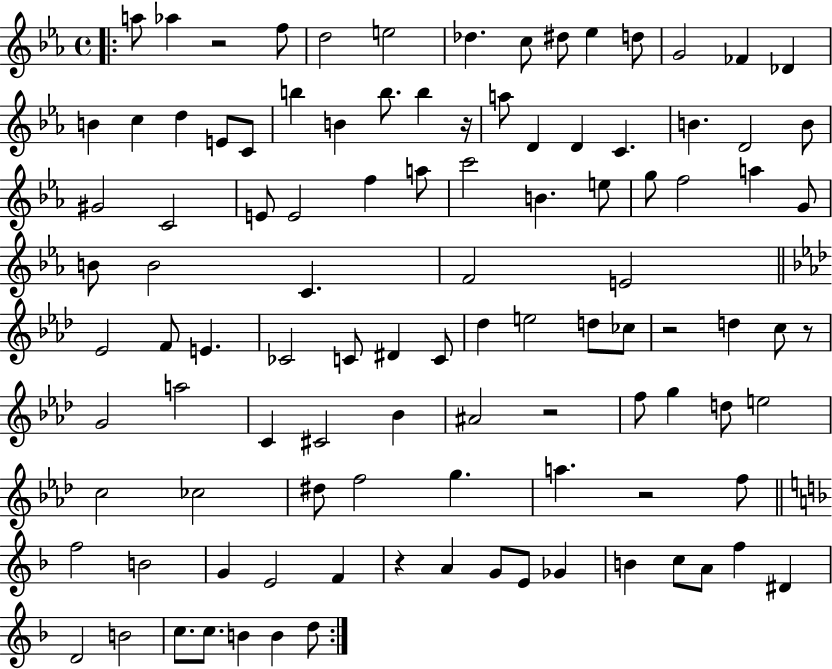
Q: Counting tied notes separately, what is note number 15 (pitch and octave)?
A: C5